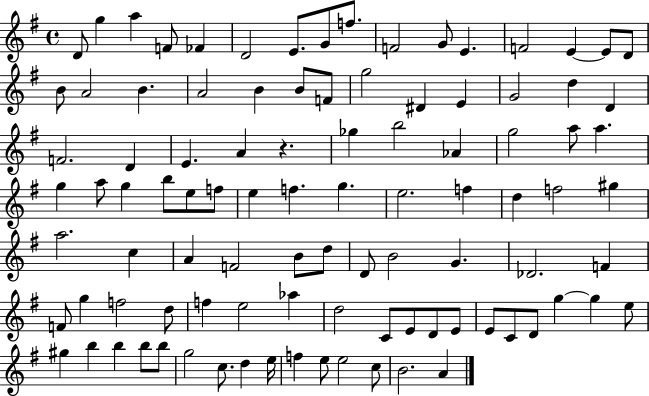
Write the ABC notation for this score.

X:1
T:
M:C
L:1/8
K:G
D g2 a2 =F _F2 | D4 E3/2 G =f3/2 | =F4 G E3 | =F4 E2- E D |
B A4 B3 | A4 B2 B =F | g4 ^D2 E2 | G4 d2 D2 |
=F6 D2 | E3 A2 z3 | _g2 b4 _A2 | g4 a a3 |
g2 a g2 b e =f | e2 =f3 g3 | e6 =f2 | d2 =f4 ^g2 |
a6 c2 | A2 =F4 B d | D B4 G3 | _D6 =F2 |
=F g2 =f4 d | =f2 e4 _a2 | d4 C E D E | E C D g2- g2 e |
^g2 b2 b2 b b | g4 c3/2 d2 e/2 | =f2 e e4 c | B6 A2 |]